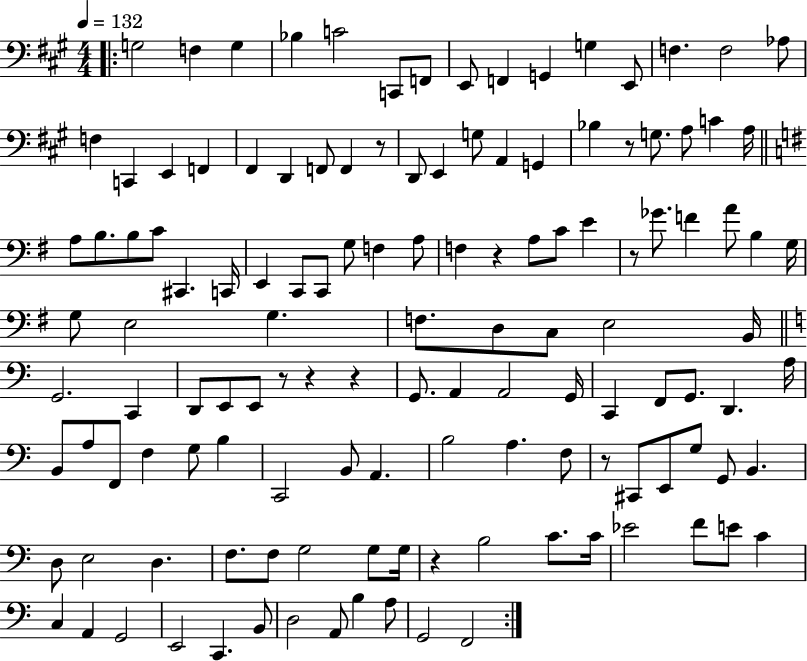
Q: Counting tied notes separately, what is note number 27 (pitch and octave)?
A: A2